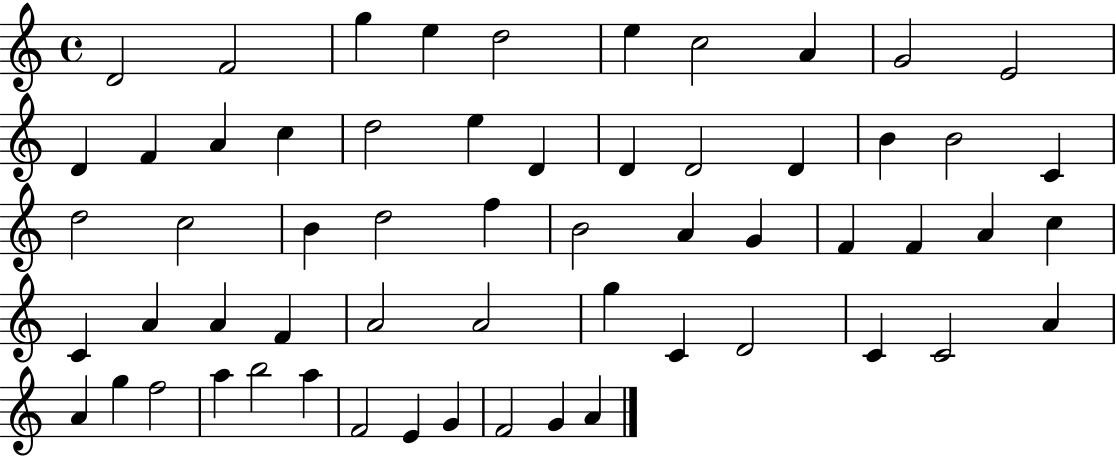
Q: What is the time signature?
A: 4/4